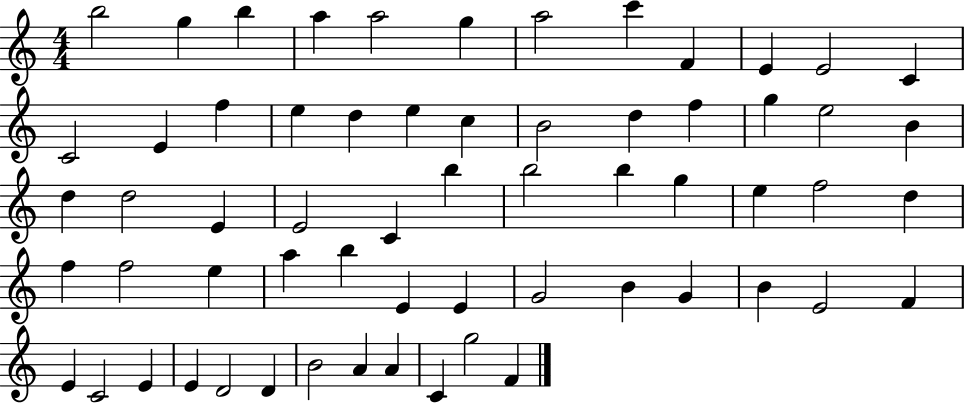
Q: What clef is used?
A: treble